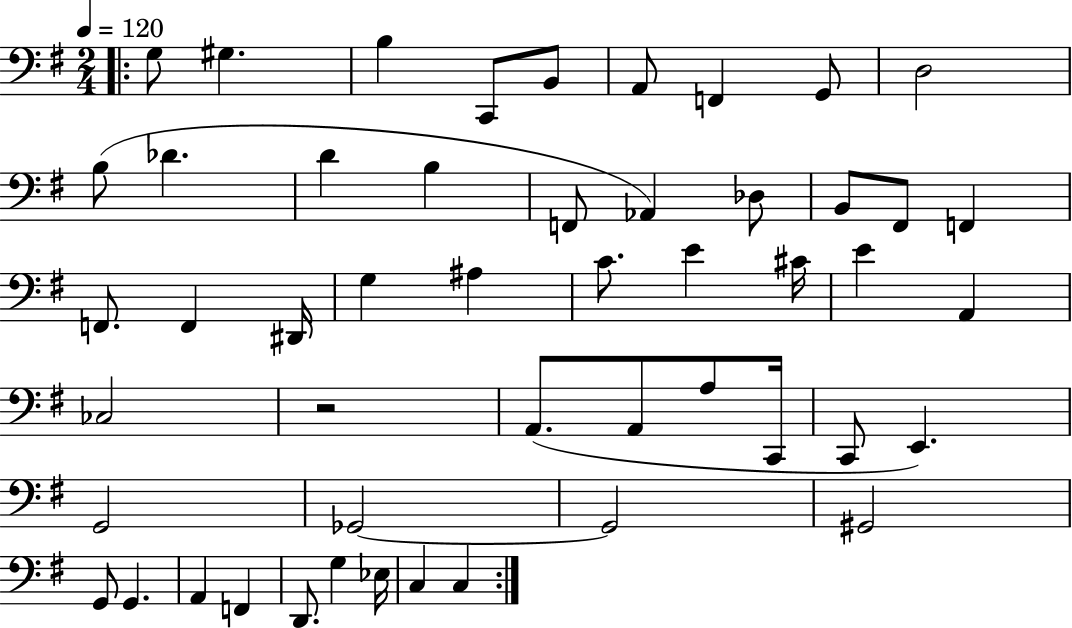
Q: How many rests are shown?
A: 1